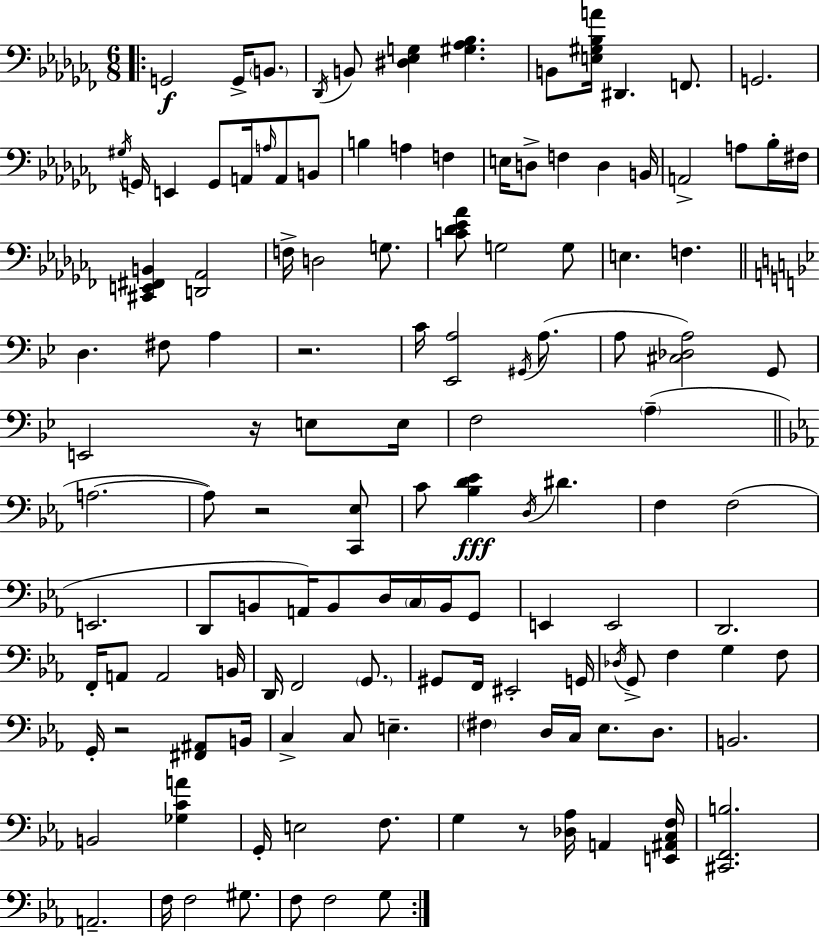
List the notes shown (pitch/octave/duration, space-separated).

G2/h G2/s B2/e. {Db2/s} B2/e [D#3,Eb3,G3]/q [G#3,Ab3,Bb3]/q. B2/e [E3,G#3,Bb3,A4]/s D#2/q. F2/e. G2/h. {G#3/s} G2/s E2/q G2/e A2/s {A3/s} A2/e B2/e B3/q A3/q F3/q E3/s D3/e F3/q D3/q B2/s A2/h A3/e Bb3/s F#3/s [C#2,E2,F#2,B2]/q [D2,Ab2]/h F3/s D3/h G3/e. [C4,Db4,Eb4,Ab4]/e G3/h G3/e E3/q. F3/q. D3/q. F#3/e A3/q R/h. C4/s [Eb2,A3]/h {G#2/s} A3/e. A3/e [C#3,Db3,A3]/h G2/e E2/h R/s E3/e E3/s F3/h A3/q A3/h. A3/e R/h [C2,Eb3]/e C4/e [Bb3,D4,Eb4]/q {D3/s} D#4/q. F3/q F3/h E2/h. D2/e B2/e A2/s B2/e D3/s C3/s B2/s G2/e E2/q E2/h D2/h. F2/s A2/e A2/h B2/s D2/s F2/h G2/e. G#2/e F2/s E#2/h G2/s {Db3/s} G2/e F3/q G3/q F3/e G2/s R/h [F#2,A#2]/e B2/s C3/q C3/e E3/q. F#3/q D3/s C3/s Eb3/e. D3/e. B2/h. B2/h [Gb3,C4,A4]/q G2/s E3/h F3/e. G3/q R/e [Db3,Ab3]/s A2/q [E2,A#2,C3,F3]/s [C#2,F2,B3]/h. A2/h. F3/s F3/h G#3/e. F3/e F3/h G3/e